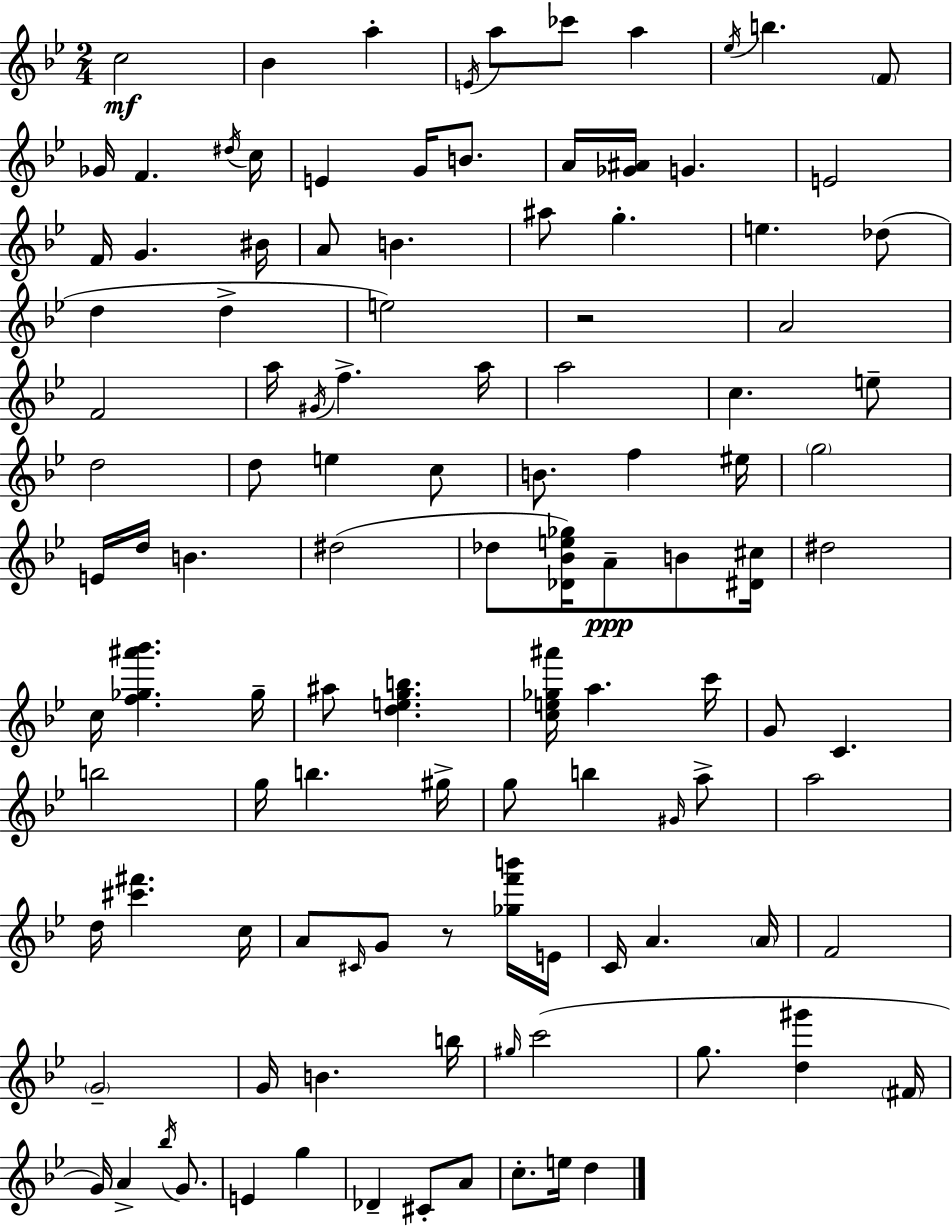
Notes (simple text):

C5/h Bb4/q A5/q {E4/s} A5/e Cb6/e A5/q {Eb5/s} B5/q. F4/e Gb4/s F4/q. {D#5/s} C5/s E4/q G4/s B4/e. A4/s [Gb4,A#4]/s G4/q. E4/h F4/s G4/q. B#4/s A4/e B4/q. A#5/e G5/q. E5/q. Db5/e D5/q D5/q E5/h R/h A4/h F4/h A5/s {G#4/s} F5/q. A5/s A5/h C5/q. E5/e D5/h D5/e E5/q C5/e B4/e. F5/q E#5/s G5/h E4/s D5/s B4/q. D#5/h Db5/e [Db4,Bb4,E5,Gb5]/s A4/e B4/e [D#4,C#5]/s D#5/h C5/s [F5,Gb5,A#6,Bb6]/q. Gb5/s A#5/e [D5,E5,G5,B5]/q. [C5,E5,Gb5,A#6]/s A5/q. C6/s G4/e C4/q. B5/h G5/s B5/q. G#5/s G5/e B5/q {G#4/s} A5/e A5/h D5/s [C#6,F#6]/q. C5/s A4/e {C#4/s} G4/e R/e [Gb5,F6,B6]/s E4/s C4/s A4/q. A4/s F4/h G4/h G4/s B4/q. B5/s {G#5/s} C6/h G5/e. [D5,G#6]/q F#4/s G4/s A4/q {Bb5/s} G4/e. E4/q G5/q Db4/q C#4/e A4/e C5/e. E5/s D5/q